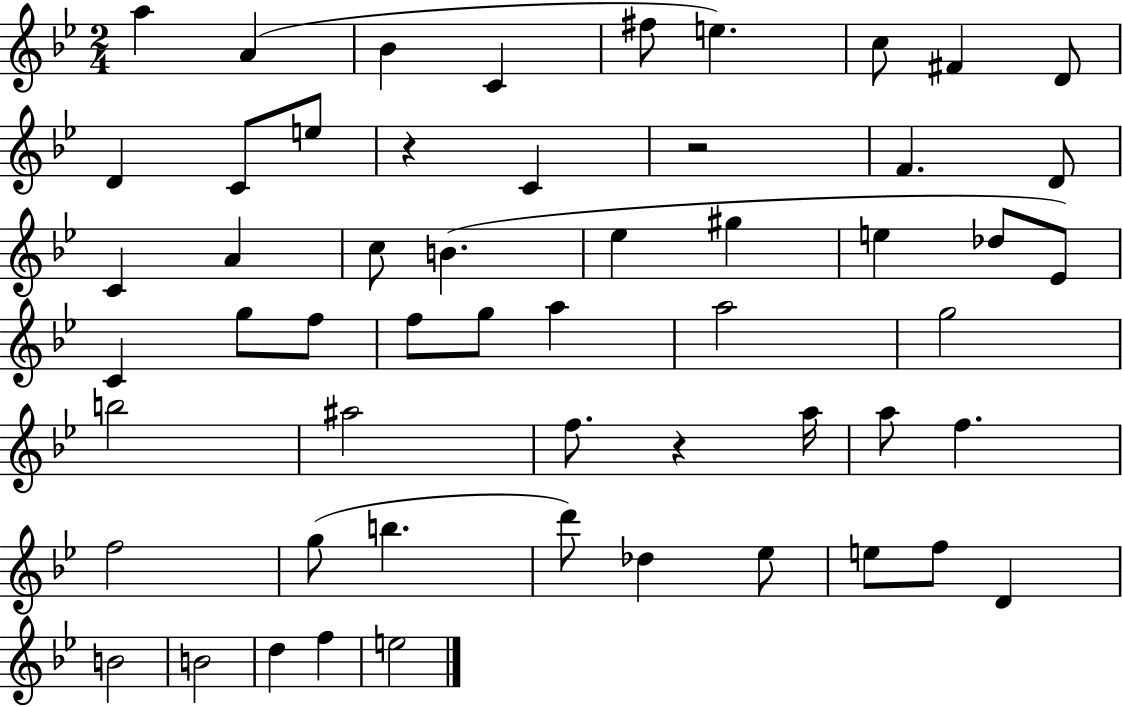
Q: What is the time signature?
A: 2/4